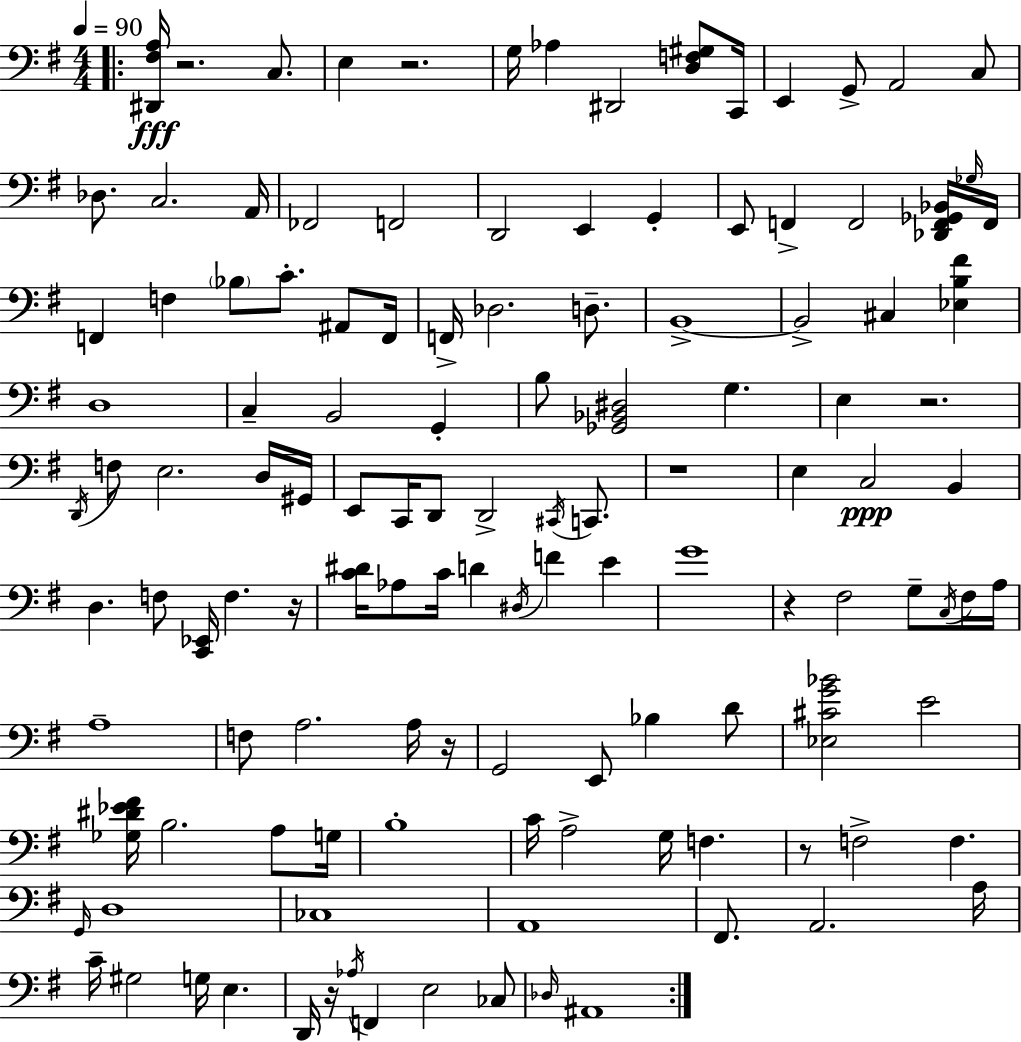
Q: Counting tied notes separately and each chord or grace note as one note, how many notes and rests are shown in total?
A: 126